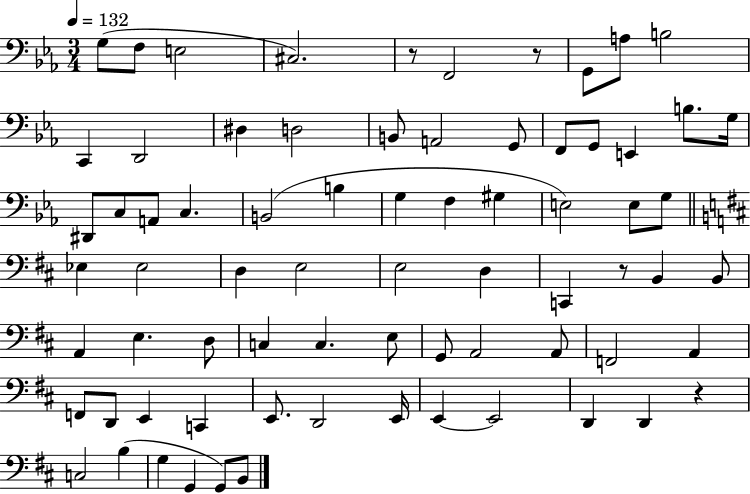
G3/e F3/e E3/h C#3/h. R/e F2/h R/e G2/e A3/e B3/h C2/q D2/h D#3/q D3/h B2/e A2/h G2/e F2/e G2/e E2/q B3/e. G3/s D#2/e C3/e A2/e C3/q. B2/h B3/q G3/q F3/q G#3/q E3/h E3/e G3/e Eb3/q Eb3/h D3/q E3/h E3/h D3/q C2/q R/e B2/q B2/e A2/q E3/q. D3/e C3/q C3/q. E3/e G2/e A2/h A2/e F2/h A2/q F2/e D2/e E2/q C2/q E2/e. D2/h E2/s E2/q E2/h D2/q D2/q R/q C3/h B3/q G3/q G2/q G2/e B2/e